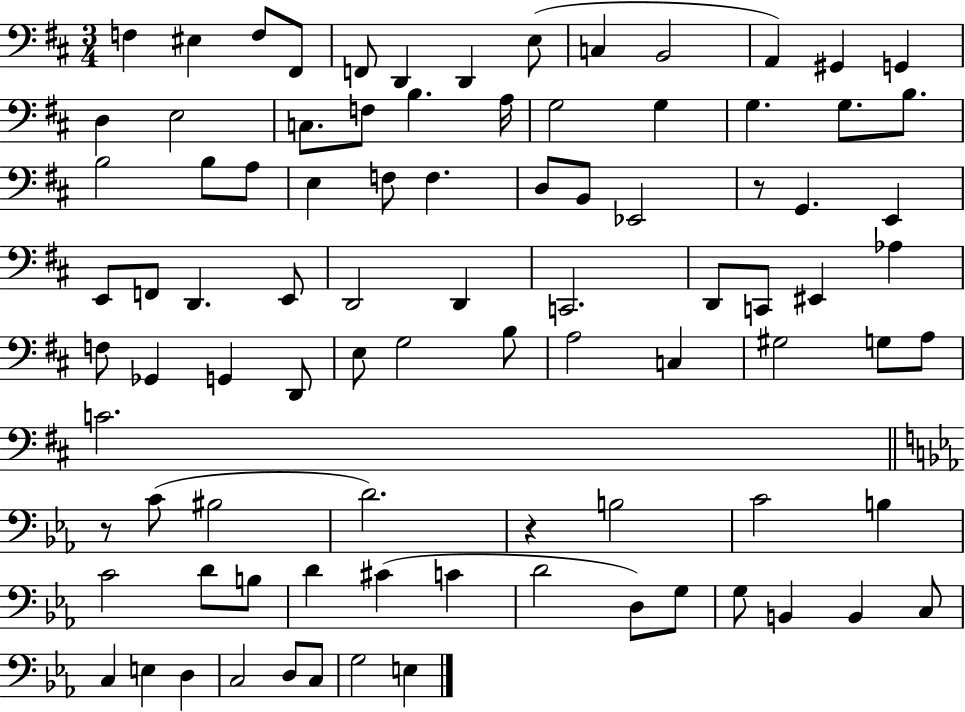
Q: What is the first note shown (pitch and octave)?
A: F3